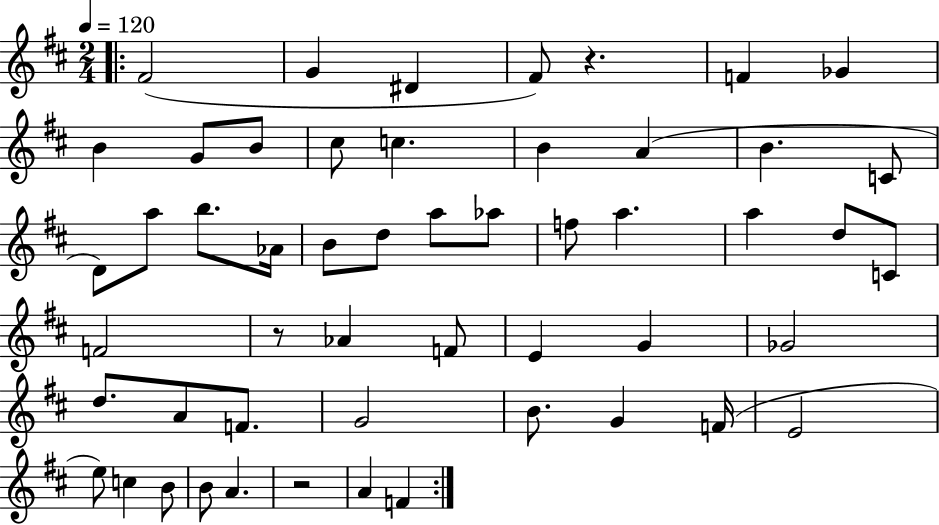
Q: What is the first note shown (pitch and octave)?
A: F#4